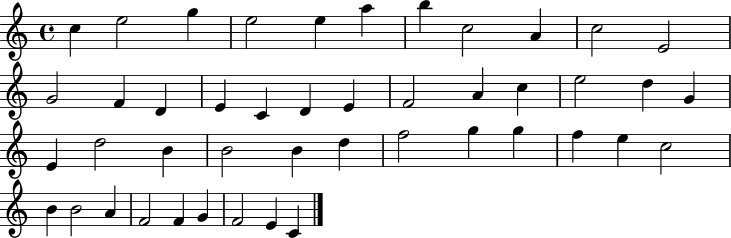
C5/q E5/h G5/q E5/h E5/q A5/q B5/q C5/h A4/q C5/h E4/h G4/h F4/q D4/q E4/q C4/q D4/q E4/q F4/h A4/q C5/q E5/h D5/q G4/q E4/q D5/h B4/q B4/h B4/q D5/q F5/h G5/q G5/q F5/q E5/q C5/h B4/q B4/h A4/q F4/h F4/q G4/q F4/h E4/q C4/q